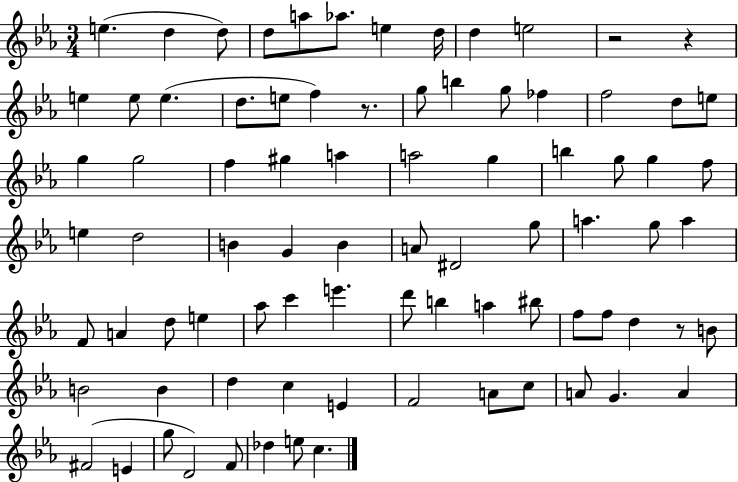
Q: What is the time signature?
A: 3/4